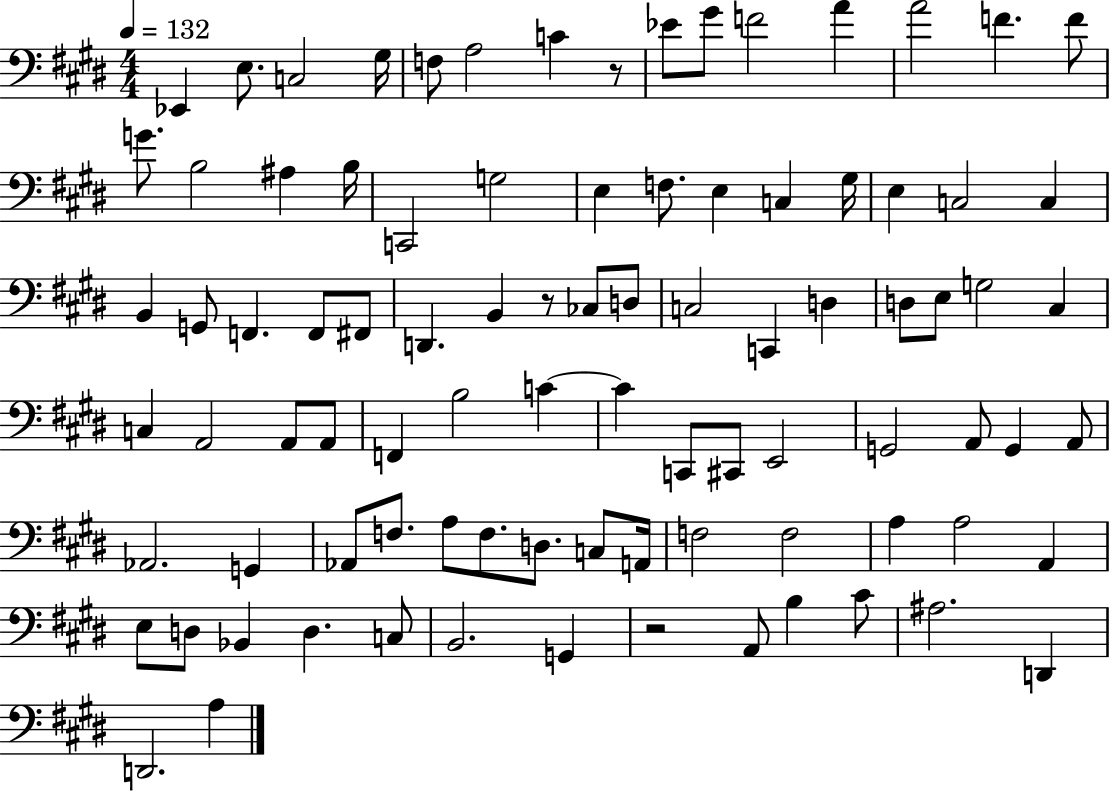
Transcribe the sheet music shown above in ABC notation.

X:1
T:
M:4/4
L:1/8
Q:1/4=132
K:E clef=bass
_E,,2 =E,3/2 =C,4 G,/2 | =F, A,4 =C2 z | _E G =F4 A2 | A4 =F3 =F |
=G3/2 B,4 ^A,2 B,/2 | =C,,4 =G,4 | E,2 =F,3/2 E,2 =C,2 G,/2 | E,2 =C,4 =C,2 |
B,,2 =G,, =F,,3 =F,, ^F,, | =D,,3 B,,2 z _C, =D, | =C,4 =C,,2 =D,2 | =D, E, =G,4 C,2 |
=C,2 A,,4 A,, A,, | =F,,2 B,4 =C2- | =C2 =C,, ^C,, E,,4 | =G,,4 A,, =G,,2 A,, |
_A,,6 =G,,2 | _A,, =F,3/2 =A, =F,3/2 =D,3/2 =C, =A,,/2 | =F,4 =F,4 | A,2 A,4 A,,2 |
E, =D, _B,,2 =D,3 =C, | B,,6 =G,,2 | z4 A,, B,2 C | ^A,6 =D,,2 |
=D,,6 A,2 |]